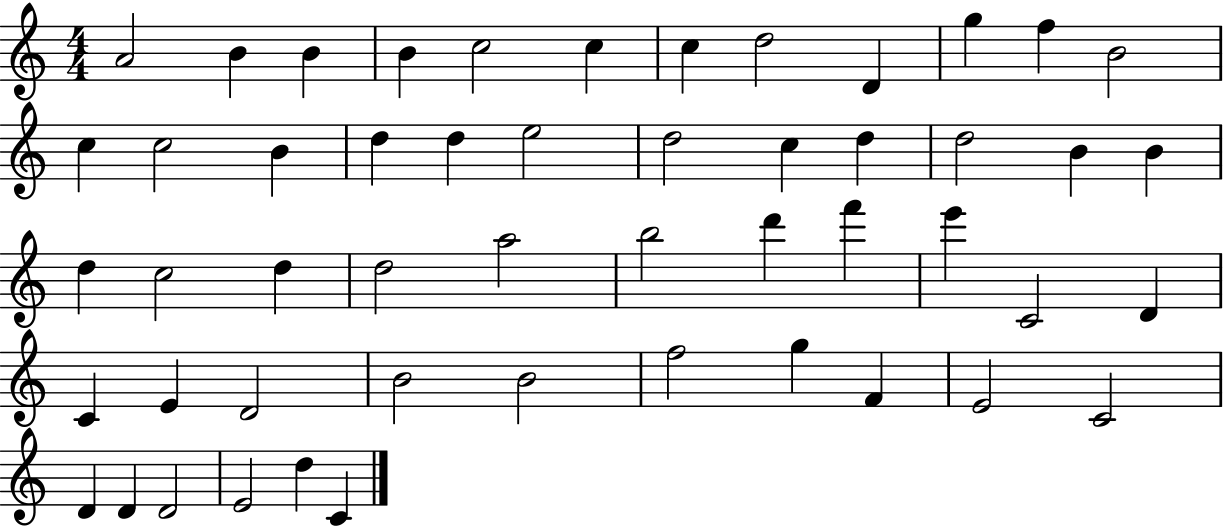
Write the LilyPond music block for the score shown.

{
  \clef treble
  \numericTimeSignature
  \time 4/4
  \key c \major
  a'2 b'4 b'4 | b'4 c''2 c''4 | c''4 d''2 d'4 | g''4 f''4 b'2 | \break c''4 c''2 b'4 | d''4 d''4 e''2 | d''2 c''4 d''4 | d''2 b'4 b'4 | \break d''4 c''2 d''4 | d''2 a''2 | b''2 d'''4 f'''4 | e'''4 c'2 d'4 | \break c'4 e'4 d'2 | b'2 b'2 | f''2 g''4 f'4 | e'2 c'2 | \break d'4 d'4 d'2 | e'2 d''4 c'4 | \bar "|."
}